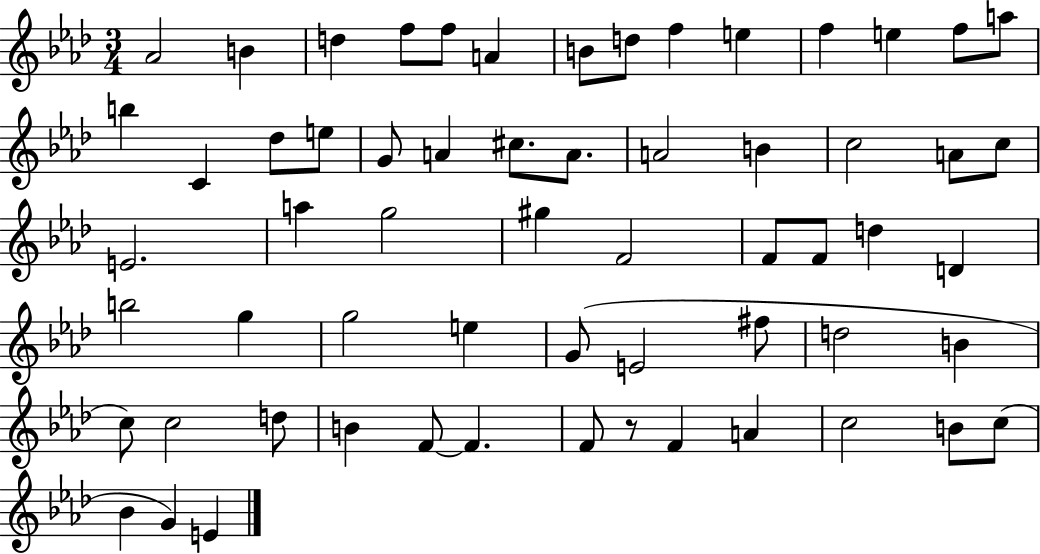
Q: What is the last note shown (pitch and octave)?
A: E4